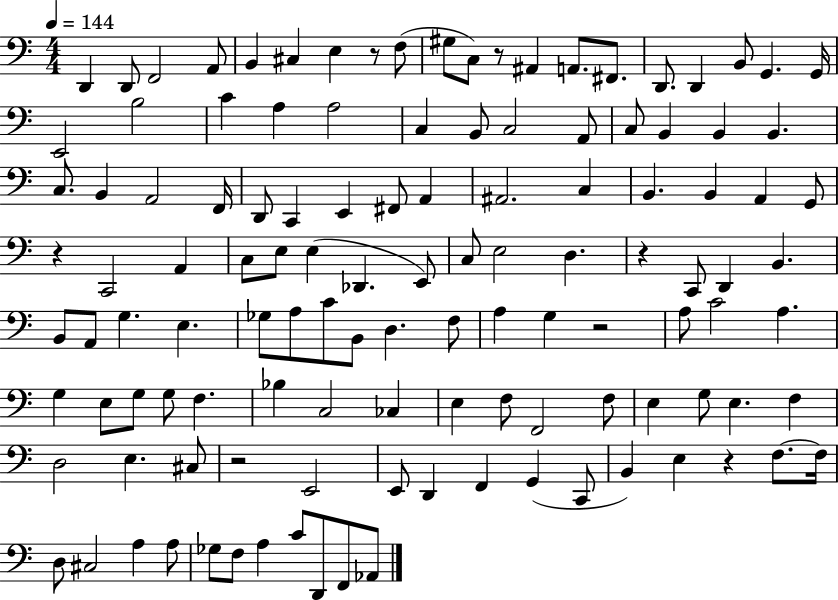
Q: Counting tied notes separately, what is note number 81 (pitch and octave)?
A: C3